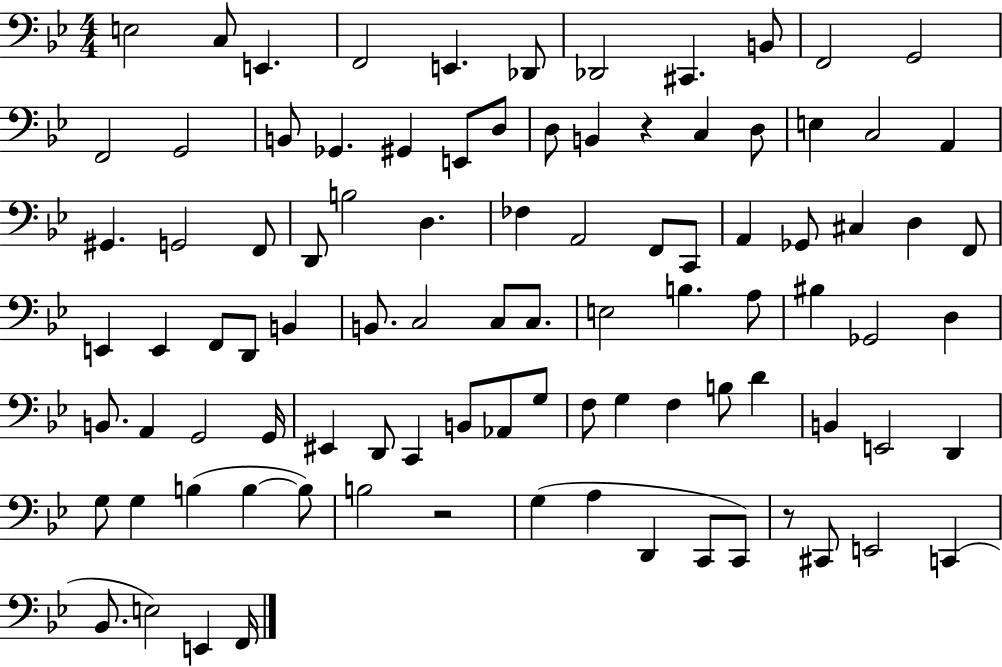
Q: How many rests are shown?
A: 3